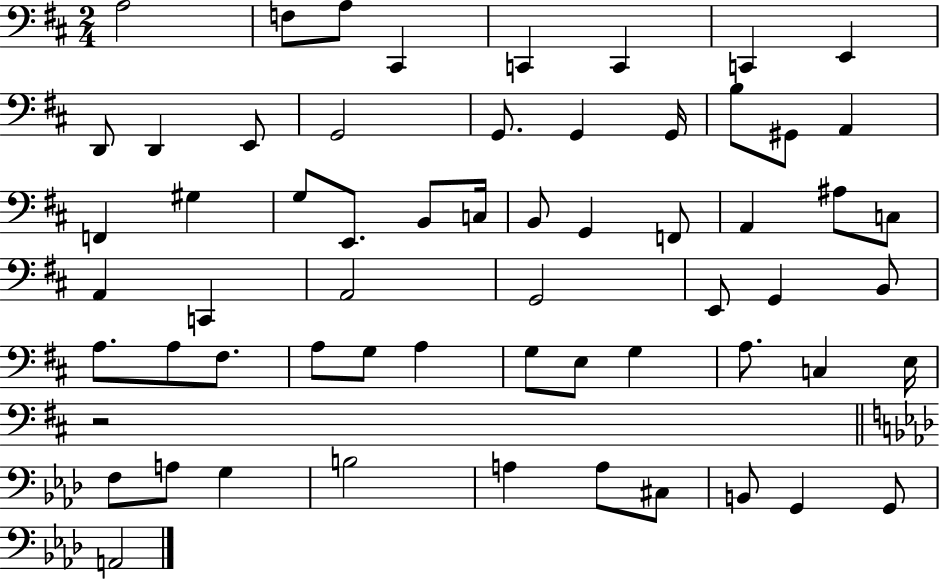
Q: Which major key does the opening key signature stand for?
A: D major